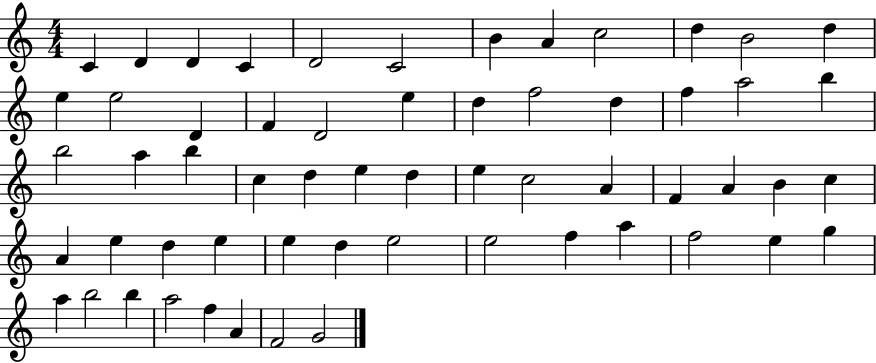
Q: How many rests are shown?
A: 0